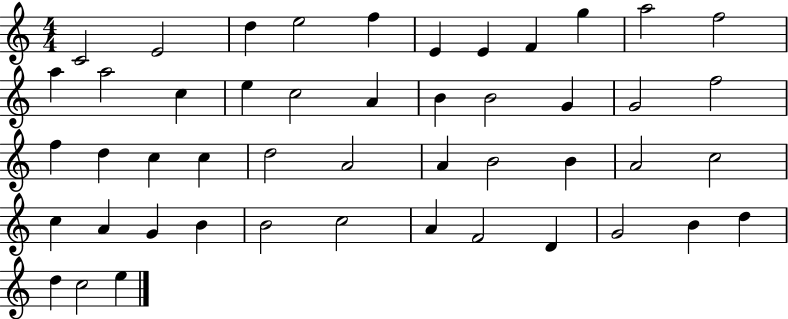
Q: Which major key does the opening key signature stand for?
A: C major